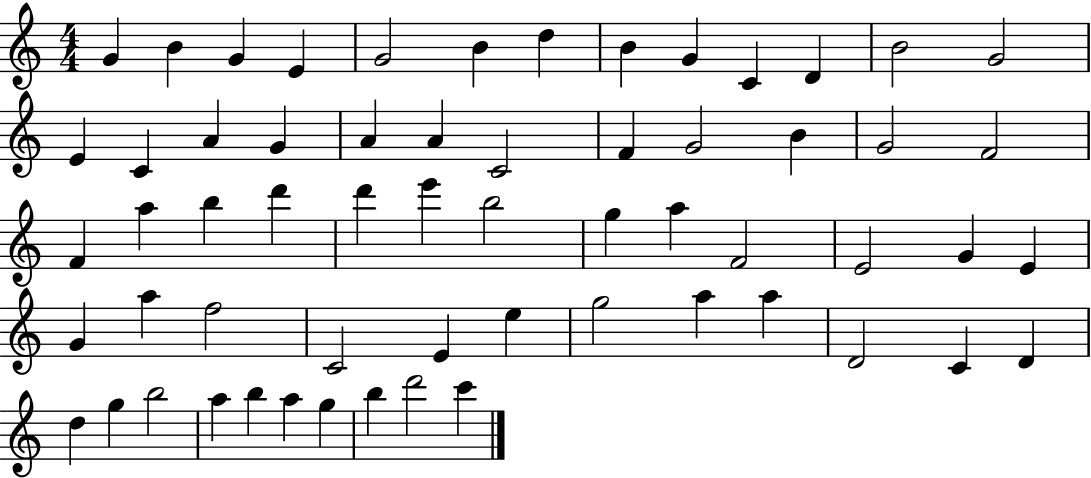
{
  \clef treble
  \numericTimeSignature
  \time 4/4
  \key c \major
  g'4 b'4 g'4 e'4 | g'2 b'4 d''4 | b'4 g'4 c'4 d'4 | b'2 g'2 | \break e'4 c'4 a'4 g'4 | a'4 a'4 c'2 | f'4 g'2 b'4 | g'2 f'2 | \break f'4 a''4 b''4 d'''4 | d'''4 e'''4 b''2 | g''4 a''4 f'2 | e'2 g'4 e'4 | \break g'4 a''4 f''2 | c'2 e'4 e''4 | g''2 a''4 a''4 | d'2 c'4 d'4 | \break d''4 g''4 b''2 | a''4 b''4 a''4 g''4 | b''4 d'''2 c'''4 | \bar "|."
}